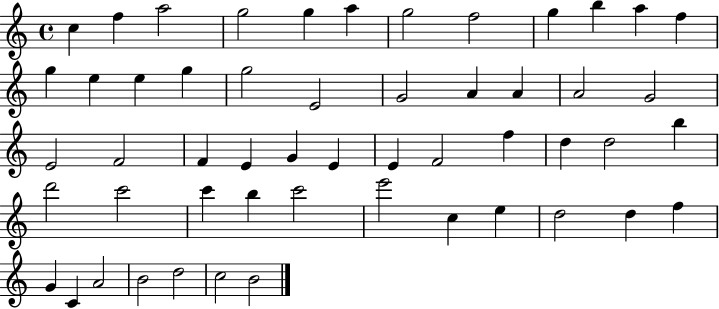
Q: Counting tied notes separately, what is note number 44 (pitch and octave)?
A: D5